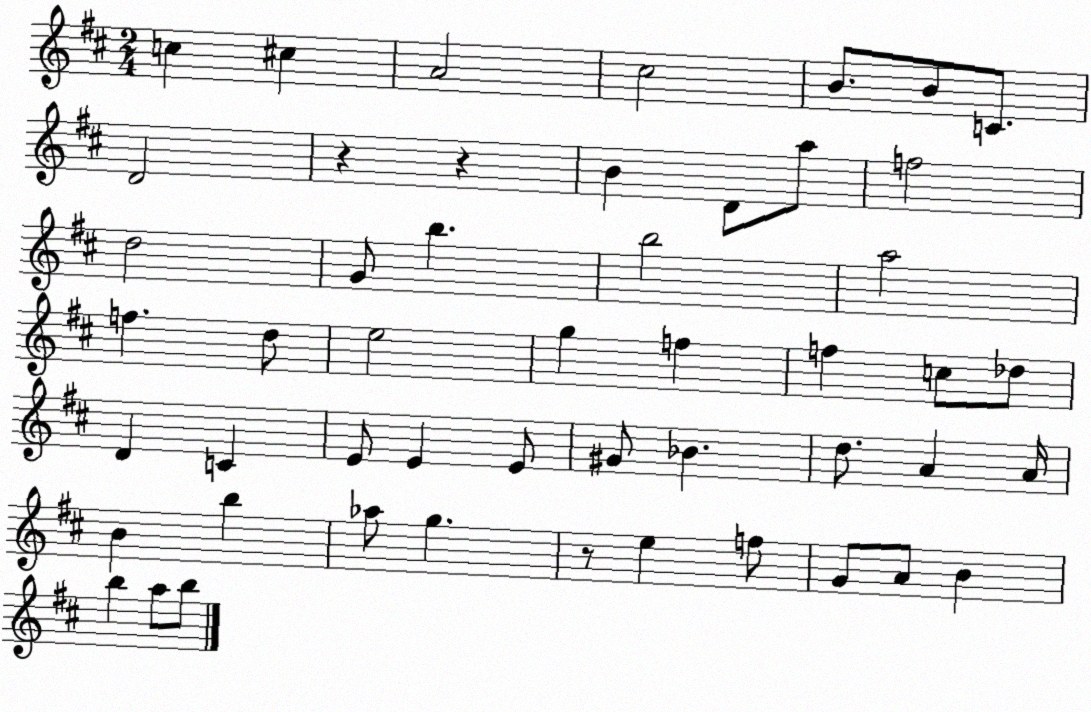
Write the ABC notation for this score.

X:1
T:
M:2/4
L:1/8
K:D
=c2 ^c2 | A4 | c4 | B3/2 B =C3/2 |
D4 | z2 z2 | B2 D a | =f4 |
d4 | G b3 | b4 | a4 |
=f3 d | e4 | g2 =f2 | =f2 =c _d |
D2 =C2 | E E2 E | ^G _B3 | d3/2 A2 A/2 |
B2 b2 | _a g3 | z e2 =f | G A B2 |
b2 a b |]